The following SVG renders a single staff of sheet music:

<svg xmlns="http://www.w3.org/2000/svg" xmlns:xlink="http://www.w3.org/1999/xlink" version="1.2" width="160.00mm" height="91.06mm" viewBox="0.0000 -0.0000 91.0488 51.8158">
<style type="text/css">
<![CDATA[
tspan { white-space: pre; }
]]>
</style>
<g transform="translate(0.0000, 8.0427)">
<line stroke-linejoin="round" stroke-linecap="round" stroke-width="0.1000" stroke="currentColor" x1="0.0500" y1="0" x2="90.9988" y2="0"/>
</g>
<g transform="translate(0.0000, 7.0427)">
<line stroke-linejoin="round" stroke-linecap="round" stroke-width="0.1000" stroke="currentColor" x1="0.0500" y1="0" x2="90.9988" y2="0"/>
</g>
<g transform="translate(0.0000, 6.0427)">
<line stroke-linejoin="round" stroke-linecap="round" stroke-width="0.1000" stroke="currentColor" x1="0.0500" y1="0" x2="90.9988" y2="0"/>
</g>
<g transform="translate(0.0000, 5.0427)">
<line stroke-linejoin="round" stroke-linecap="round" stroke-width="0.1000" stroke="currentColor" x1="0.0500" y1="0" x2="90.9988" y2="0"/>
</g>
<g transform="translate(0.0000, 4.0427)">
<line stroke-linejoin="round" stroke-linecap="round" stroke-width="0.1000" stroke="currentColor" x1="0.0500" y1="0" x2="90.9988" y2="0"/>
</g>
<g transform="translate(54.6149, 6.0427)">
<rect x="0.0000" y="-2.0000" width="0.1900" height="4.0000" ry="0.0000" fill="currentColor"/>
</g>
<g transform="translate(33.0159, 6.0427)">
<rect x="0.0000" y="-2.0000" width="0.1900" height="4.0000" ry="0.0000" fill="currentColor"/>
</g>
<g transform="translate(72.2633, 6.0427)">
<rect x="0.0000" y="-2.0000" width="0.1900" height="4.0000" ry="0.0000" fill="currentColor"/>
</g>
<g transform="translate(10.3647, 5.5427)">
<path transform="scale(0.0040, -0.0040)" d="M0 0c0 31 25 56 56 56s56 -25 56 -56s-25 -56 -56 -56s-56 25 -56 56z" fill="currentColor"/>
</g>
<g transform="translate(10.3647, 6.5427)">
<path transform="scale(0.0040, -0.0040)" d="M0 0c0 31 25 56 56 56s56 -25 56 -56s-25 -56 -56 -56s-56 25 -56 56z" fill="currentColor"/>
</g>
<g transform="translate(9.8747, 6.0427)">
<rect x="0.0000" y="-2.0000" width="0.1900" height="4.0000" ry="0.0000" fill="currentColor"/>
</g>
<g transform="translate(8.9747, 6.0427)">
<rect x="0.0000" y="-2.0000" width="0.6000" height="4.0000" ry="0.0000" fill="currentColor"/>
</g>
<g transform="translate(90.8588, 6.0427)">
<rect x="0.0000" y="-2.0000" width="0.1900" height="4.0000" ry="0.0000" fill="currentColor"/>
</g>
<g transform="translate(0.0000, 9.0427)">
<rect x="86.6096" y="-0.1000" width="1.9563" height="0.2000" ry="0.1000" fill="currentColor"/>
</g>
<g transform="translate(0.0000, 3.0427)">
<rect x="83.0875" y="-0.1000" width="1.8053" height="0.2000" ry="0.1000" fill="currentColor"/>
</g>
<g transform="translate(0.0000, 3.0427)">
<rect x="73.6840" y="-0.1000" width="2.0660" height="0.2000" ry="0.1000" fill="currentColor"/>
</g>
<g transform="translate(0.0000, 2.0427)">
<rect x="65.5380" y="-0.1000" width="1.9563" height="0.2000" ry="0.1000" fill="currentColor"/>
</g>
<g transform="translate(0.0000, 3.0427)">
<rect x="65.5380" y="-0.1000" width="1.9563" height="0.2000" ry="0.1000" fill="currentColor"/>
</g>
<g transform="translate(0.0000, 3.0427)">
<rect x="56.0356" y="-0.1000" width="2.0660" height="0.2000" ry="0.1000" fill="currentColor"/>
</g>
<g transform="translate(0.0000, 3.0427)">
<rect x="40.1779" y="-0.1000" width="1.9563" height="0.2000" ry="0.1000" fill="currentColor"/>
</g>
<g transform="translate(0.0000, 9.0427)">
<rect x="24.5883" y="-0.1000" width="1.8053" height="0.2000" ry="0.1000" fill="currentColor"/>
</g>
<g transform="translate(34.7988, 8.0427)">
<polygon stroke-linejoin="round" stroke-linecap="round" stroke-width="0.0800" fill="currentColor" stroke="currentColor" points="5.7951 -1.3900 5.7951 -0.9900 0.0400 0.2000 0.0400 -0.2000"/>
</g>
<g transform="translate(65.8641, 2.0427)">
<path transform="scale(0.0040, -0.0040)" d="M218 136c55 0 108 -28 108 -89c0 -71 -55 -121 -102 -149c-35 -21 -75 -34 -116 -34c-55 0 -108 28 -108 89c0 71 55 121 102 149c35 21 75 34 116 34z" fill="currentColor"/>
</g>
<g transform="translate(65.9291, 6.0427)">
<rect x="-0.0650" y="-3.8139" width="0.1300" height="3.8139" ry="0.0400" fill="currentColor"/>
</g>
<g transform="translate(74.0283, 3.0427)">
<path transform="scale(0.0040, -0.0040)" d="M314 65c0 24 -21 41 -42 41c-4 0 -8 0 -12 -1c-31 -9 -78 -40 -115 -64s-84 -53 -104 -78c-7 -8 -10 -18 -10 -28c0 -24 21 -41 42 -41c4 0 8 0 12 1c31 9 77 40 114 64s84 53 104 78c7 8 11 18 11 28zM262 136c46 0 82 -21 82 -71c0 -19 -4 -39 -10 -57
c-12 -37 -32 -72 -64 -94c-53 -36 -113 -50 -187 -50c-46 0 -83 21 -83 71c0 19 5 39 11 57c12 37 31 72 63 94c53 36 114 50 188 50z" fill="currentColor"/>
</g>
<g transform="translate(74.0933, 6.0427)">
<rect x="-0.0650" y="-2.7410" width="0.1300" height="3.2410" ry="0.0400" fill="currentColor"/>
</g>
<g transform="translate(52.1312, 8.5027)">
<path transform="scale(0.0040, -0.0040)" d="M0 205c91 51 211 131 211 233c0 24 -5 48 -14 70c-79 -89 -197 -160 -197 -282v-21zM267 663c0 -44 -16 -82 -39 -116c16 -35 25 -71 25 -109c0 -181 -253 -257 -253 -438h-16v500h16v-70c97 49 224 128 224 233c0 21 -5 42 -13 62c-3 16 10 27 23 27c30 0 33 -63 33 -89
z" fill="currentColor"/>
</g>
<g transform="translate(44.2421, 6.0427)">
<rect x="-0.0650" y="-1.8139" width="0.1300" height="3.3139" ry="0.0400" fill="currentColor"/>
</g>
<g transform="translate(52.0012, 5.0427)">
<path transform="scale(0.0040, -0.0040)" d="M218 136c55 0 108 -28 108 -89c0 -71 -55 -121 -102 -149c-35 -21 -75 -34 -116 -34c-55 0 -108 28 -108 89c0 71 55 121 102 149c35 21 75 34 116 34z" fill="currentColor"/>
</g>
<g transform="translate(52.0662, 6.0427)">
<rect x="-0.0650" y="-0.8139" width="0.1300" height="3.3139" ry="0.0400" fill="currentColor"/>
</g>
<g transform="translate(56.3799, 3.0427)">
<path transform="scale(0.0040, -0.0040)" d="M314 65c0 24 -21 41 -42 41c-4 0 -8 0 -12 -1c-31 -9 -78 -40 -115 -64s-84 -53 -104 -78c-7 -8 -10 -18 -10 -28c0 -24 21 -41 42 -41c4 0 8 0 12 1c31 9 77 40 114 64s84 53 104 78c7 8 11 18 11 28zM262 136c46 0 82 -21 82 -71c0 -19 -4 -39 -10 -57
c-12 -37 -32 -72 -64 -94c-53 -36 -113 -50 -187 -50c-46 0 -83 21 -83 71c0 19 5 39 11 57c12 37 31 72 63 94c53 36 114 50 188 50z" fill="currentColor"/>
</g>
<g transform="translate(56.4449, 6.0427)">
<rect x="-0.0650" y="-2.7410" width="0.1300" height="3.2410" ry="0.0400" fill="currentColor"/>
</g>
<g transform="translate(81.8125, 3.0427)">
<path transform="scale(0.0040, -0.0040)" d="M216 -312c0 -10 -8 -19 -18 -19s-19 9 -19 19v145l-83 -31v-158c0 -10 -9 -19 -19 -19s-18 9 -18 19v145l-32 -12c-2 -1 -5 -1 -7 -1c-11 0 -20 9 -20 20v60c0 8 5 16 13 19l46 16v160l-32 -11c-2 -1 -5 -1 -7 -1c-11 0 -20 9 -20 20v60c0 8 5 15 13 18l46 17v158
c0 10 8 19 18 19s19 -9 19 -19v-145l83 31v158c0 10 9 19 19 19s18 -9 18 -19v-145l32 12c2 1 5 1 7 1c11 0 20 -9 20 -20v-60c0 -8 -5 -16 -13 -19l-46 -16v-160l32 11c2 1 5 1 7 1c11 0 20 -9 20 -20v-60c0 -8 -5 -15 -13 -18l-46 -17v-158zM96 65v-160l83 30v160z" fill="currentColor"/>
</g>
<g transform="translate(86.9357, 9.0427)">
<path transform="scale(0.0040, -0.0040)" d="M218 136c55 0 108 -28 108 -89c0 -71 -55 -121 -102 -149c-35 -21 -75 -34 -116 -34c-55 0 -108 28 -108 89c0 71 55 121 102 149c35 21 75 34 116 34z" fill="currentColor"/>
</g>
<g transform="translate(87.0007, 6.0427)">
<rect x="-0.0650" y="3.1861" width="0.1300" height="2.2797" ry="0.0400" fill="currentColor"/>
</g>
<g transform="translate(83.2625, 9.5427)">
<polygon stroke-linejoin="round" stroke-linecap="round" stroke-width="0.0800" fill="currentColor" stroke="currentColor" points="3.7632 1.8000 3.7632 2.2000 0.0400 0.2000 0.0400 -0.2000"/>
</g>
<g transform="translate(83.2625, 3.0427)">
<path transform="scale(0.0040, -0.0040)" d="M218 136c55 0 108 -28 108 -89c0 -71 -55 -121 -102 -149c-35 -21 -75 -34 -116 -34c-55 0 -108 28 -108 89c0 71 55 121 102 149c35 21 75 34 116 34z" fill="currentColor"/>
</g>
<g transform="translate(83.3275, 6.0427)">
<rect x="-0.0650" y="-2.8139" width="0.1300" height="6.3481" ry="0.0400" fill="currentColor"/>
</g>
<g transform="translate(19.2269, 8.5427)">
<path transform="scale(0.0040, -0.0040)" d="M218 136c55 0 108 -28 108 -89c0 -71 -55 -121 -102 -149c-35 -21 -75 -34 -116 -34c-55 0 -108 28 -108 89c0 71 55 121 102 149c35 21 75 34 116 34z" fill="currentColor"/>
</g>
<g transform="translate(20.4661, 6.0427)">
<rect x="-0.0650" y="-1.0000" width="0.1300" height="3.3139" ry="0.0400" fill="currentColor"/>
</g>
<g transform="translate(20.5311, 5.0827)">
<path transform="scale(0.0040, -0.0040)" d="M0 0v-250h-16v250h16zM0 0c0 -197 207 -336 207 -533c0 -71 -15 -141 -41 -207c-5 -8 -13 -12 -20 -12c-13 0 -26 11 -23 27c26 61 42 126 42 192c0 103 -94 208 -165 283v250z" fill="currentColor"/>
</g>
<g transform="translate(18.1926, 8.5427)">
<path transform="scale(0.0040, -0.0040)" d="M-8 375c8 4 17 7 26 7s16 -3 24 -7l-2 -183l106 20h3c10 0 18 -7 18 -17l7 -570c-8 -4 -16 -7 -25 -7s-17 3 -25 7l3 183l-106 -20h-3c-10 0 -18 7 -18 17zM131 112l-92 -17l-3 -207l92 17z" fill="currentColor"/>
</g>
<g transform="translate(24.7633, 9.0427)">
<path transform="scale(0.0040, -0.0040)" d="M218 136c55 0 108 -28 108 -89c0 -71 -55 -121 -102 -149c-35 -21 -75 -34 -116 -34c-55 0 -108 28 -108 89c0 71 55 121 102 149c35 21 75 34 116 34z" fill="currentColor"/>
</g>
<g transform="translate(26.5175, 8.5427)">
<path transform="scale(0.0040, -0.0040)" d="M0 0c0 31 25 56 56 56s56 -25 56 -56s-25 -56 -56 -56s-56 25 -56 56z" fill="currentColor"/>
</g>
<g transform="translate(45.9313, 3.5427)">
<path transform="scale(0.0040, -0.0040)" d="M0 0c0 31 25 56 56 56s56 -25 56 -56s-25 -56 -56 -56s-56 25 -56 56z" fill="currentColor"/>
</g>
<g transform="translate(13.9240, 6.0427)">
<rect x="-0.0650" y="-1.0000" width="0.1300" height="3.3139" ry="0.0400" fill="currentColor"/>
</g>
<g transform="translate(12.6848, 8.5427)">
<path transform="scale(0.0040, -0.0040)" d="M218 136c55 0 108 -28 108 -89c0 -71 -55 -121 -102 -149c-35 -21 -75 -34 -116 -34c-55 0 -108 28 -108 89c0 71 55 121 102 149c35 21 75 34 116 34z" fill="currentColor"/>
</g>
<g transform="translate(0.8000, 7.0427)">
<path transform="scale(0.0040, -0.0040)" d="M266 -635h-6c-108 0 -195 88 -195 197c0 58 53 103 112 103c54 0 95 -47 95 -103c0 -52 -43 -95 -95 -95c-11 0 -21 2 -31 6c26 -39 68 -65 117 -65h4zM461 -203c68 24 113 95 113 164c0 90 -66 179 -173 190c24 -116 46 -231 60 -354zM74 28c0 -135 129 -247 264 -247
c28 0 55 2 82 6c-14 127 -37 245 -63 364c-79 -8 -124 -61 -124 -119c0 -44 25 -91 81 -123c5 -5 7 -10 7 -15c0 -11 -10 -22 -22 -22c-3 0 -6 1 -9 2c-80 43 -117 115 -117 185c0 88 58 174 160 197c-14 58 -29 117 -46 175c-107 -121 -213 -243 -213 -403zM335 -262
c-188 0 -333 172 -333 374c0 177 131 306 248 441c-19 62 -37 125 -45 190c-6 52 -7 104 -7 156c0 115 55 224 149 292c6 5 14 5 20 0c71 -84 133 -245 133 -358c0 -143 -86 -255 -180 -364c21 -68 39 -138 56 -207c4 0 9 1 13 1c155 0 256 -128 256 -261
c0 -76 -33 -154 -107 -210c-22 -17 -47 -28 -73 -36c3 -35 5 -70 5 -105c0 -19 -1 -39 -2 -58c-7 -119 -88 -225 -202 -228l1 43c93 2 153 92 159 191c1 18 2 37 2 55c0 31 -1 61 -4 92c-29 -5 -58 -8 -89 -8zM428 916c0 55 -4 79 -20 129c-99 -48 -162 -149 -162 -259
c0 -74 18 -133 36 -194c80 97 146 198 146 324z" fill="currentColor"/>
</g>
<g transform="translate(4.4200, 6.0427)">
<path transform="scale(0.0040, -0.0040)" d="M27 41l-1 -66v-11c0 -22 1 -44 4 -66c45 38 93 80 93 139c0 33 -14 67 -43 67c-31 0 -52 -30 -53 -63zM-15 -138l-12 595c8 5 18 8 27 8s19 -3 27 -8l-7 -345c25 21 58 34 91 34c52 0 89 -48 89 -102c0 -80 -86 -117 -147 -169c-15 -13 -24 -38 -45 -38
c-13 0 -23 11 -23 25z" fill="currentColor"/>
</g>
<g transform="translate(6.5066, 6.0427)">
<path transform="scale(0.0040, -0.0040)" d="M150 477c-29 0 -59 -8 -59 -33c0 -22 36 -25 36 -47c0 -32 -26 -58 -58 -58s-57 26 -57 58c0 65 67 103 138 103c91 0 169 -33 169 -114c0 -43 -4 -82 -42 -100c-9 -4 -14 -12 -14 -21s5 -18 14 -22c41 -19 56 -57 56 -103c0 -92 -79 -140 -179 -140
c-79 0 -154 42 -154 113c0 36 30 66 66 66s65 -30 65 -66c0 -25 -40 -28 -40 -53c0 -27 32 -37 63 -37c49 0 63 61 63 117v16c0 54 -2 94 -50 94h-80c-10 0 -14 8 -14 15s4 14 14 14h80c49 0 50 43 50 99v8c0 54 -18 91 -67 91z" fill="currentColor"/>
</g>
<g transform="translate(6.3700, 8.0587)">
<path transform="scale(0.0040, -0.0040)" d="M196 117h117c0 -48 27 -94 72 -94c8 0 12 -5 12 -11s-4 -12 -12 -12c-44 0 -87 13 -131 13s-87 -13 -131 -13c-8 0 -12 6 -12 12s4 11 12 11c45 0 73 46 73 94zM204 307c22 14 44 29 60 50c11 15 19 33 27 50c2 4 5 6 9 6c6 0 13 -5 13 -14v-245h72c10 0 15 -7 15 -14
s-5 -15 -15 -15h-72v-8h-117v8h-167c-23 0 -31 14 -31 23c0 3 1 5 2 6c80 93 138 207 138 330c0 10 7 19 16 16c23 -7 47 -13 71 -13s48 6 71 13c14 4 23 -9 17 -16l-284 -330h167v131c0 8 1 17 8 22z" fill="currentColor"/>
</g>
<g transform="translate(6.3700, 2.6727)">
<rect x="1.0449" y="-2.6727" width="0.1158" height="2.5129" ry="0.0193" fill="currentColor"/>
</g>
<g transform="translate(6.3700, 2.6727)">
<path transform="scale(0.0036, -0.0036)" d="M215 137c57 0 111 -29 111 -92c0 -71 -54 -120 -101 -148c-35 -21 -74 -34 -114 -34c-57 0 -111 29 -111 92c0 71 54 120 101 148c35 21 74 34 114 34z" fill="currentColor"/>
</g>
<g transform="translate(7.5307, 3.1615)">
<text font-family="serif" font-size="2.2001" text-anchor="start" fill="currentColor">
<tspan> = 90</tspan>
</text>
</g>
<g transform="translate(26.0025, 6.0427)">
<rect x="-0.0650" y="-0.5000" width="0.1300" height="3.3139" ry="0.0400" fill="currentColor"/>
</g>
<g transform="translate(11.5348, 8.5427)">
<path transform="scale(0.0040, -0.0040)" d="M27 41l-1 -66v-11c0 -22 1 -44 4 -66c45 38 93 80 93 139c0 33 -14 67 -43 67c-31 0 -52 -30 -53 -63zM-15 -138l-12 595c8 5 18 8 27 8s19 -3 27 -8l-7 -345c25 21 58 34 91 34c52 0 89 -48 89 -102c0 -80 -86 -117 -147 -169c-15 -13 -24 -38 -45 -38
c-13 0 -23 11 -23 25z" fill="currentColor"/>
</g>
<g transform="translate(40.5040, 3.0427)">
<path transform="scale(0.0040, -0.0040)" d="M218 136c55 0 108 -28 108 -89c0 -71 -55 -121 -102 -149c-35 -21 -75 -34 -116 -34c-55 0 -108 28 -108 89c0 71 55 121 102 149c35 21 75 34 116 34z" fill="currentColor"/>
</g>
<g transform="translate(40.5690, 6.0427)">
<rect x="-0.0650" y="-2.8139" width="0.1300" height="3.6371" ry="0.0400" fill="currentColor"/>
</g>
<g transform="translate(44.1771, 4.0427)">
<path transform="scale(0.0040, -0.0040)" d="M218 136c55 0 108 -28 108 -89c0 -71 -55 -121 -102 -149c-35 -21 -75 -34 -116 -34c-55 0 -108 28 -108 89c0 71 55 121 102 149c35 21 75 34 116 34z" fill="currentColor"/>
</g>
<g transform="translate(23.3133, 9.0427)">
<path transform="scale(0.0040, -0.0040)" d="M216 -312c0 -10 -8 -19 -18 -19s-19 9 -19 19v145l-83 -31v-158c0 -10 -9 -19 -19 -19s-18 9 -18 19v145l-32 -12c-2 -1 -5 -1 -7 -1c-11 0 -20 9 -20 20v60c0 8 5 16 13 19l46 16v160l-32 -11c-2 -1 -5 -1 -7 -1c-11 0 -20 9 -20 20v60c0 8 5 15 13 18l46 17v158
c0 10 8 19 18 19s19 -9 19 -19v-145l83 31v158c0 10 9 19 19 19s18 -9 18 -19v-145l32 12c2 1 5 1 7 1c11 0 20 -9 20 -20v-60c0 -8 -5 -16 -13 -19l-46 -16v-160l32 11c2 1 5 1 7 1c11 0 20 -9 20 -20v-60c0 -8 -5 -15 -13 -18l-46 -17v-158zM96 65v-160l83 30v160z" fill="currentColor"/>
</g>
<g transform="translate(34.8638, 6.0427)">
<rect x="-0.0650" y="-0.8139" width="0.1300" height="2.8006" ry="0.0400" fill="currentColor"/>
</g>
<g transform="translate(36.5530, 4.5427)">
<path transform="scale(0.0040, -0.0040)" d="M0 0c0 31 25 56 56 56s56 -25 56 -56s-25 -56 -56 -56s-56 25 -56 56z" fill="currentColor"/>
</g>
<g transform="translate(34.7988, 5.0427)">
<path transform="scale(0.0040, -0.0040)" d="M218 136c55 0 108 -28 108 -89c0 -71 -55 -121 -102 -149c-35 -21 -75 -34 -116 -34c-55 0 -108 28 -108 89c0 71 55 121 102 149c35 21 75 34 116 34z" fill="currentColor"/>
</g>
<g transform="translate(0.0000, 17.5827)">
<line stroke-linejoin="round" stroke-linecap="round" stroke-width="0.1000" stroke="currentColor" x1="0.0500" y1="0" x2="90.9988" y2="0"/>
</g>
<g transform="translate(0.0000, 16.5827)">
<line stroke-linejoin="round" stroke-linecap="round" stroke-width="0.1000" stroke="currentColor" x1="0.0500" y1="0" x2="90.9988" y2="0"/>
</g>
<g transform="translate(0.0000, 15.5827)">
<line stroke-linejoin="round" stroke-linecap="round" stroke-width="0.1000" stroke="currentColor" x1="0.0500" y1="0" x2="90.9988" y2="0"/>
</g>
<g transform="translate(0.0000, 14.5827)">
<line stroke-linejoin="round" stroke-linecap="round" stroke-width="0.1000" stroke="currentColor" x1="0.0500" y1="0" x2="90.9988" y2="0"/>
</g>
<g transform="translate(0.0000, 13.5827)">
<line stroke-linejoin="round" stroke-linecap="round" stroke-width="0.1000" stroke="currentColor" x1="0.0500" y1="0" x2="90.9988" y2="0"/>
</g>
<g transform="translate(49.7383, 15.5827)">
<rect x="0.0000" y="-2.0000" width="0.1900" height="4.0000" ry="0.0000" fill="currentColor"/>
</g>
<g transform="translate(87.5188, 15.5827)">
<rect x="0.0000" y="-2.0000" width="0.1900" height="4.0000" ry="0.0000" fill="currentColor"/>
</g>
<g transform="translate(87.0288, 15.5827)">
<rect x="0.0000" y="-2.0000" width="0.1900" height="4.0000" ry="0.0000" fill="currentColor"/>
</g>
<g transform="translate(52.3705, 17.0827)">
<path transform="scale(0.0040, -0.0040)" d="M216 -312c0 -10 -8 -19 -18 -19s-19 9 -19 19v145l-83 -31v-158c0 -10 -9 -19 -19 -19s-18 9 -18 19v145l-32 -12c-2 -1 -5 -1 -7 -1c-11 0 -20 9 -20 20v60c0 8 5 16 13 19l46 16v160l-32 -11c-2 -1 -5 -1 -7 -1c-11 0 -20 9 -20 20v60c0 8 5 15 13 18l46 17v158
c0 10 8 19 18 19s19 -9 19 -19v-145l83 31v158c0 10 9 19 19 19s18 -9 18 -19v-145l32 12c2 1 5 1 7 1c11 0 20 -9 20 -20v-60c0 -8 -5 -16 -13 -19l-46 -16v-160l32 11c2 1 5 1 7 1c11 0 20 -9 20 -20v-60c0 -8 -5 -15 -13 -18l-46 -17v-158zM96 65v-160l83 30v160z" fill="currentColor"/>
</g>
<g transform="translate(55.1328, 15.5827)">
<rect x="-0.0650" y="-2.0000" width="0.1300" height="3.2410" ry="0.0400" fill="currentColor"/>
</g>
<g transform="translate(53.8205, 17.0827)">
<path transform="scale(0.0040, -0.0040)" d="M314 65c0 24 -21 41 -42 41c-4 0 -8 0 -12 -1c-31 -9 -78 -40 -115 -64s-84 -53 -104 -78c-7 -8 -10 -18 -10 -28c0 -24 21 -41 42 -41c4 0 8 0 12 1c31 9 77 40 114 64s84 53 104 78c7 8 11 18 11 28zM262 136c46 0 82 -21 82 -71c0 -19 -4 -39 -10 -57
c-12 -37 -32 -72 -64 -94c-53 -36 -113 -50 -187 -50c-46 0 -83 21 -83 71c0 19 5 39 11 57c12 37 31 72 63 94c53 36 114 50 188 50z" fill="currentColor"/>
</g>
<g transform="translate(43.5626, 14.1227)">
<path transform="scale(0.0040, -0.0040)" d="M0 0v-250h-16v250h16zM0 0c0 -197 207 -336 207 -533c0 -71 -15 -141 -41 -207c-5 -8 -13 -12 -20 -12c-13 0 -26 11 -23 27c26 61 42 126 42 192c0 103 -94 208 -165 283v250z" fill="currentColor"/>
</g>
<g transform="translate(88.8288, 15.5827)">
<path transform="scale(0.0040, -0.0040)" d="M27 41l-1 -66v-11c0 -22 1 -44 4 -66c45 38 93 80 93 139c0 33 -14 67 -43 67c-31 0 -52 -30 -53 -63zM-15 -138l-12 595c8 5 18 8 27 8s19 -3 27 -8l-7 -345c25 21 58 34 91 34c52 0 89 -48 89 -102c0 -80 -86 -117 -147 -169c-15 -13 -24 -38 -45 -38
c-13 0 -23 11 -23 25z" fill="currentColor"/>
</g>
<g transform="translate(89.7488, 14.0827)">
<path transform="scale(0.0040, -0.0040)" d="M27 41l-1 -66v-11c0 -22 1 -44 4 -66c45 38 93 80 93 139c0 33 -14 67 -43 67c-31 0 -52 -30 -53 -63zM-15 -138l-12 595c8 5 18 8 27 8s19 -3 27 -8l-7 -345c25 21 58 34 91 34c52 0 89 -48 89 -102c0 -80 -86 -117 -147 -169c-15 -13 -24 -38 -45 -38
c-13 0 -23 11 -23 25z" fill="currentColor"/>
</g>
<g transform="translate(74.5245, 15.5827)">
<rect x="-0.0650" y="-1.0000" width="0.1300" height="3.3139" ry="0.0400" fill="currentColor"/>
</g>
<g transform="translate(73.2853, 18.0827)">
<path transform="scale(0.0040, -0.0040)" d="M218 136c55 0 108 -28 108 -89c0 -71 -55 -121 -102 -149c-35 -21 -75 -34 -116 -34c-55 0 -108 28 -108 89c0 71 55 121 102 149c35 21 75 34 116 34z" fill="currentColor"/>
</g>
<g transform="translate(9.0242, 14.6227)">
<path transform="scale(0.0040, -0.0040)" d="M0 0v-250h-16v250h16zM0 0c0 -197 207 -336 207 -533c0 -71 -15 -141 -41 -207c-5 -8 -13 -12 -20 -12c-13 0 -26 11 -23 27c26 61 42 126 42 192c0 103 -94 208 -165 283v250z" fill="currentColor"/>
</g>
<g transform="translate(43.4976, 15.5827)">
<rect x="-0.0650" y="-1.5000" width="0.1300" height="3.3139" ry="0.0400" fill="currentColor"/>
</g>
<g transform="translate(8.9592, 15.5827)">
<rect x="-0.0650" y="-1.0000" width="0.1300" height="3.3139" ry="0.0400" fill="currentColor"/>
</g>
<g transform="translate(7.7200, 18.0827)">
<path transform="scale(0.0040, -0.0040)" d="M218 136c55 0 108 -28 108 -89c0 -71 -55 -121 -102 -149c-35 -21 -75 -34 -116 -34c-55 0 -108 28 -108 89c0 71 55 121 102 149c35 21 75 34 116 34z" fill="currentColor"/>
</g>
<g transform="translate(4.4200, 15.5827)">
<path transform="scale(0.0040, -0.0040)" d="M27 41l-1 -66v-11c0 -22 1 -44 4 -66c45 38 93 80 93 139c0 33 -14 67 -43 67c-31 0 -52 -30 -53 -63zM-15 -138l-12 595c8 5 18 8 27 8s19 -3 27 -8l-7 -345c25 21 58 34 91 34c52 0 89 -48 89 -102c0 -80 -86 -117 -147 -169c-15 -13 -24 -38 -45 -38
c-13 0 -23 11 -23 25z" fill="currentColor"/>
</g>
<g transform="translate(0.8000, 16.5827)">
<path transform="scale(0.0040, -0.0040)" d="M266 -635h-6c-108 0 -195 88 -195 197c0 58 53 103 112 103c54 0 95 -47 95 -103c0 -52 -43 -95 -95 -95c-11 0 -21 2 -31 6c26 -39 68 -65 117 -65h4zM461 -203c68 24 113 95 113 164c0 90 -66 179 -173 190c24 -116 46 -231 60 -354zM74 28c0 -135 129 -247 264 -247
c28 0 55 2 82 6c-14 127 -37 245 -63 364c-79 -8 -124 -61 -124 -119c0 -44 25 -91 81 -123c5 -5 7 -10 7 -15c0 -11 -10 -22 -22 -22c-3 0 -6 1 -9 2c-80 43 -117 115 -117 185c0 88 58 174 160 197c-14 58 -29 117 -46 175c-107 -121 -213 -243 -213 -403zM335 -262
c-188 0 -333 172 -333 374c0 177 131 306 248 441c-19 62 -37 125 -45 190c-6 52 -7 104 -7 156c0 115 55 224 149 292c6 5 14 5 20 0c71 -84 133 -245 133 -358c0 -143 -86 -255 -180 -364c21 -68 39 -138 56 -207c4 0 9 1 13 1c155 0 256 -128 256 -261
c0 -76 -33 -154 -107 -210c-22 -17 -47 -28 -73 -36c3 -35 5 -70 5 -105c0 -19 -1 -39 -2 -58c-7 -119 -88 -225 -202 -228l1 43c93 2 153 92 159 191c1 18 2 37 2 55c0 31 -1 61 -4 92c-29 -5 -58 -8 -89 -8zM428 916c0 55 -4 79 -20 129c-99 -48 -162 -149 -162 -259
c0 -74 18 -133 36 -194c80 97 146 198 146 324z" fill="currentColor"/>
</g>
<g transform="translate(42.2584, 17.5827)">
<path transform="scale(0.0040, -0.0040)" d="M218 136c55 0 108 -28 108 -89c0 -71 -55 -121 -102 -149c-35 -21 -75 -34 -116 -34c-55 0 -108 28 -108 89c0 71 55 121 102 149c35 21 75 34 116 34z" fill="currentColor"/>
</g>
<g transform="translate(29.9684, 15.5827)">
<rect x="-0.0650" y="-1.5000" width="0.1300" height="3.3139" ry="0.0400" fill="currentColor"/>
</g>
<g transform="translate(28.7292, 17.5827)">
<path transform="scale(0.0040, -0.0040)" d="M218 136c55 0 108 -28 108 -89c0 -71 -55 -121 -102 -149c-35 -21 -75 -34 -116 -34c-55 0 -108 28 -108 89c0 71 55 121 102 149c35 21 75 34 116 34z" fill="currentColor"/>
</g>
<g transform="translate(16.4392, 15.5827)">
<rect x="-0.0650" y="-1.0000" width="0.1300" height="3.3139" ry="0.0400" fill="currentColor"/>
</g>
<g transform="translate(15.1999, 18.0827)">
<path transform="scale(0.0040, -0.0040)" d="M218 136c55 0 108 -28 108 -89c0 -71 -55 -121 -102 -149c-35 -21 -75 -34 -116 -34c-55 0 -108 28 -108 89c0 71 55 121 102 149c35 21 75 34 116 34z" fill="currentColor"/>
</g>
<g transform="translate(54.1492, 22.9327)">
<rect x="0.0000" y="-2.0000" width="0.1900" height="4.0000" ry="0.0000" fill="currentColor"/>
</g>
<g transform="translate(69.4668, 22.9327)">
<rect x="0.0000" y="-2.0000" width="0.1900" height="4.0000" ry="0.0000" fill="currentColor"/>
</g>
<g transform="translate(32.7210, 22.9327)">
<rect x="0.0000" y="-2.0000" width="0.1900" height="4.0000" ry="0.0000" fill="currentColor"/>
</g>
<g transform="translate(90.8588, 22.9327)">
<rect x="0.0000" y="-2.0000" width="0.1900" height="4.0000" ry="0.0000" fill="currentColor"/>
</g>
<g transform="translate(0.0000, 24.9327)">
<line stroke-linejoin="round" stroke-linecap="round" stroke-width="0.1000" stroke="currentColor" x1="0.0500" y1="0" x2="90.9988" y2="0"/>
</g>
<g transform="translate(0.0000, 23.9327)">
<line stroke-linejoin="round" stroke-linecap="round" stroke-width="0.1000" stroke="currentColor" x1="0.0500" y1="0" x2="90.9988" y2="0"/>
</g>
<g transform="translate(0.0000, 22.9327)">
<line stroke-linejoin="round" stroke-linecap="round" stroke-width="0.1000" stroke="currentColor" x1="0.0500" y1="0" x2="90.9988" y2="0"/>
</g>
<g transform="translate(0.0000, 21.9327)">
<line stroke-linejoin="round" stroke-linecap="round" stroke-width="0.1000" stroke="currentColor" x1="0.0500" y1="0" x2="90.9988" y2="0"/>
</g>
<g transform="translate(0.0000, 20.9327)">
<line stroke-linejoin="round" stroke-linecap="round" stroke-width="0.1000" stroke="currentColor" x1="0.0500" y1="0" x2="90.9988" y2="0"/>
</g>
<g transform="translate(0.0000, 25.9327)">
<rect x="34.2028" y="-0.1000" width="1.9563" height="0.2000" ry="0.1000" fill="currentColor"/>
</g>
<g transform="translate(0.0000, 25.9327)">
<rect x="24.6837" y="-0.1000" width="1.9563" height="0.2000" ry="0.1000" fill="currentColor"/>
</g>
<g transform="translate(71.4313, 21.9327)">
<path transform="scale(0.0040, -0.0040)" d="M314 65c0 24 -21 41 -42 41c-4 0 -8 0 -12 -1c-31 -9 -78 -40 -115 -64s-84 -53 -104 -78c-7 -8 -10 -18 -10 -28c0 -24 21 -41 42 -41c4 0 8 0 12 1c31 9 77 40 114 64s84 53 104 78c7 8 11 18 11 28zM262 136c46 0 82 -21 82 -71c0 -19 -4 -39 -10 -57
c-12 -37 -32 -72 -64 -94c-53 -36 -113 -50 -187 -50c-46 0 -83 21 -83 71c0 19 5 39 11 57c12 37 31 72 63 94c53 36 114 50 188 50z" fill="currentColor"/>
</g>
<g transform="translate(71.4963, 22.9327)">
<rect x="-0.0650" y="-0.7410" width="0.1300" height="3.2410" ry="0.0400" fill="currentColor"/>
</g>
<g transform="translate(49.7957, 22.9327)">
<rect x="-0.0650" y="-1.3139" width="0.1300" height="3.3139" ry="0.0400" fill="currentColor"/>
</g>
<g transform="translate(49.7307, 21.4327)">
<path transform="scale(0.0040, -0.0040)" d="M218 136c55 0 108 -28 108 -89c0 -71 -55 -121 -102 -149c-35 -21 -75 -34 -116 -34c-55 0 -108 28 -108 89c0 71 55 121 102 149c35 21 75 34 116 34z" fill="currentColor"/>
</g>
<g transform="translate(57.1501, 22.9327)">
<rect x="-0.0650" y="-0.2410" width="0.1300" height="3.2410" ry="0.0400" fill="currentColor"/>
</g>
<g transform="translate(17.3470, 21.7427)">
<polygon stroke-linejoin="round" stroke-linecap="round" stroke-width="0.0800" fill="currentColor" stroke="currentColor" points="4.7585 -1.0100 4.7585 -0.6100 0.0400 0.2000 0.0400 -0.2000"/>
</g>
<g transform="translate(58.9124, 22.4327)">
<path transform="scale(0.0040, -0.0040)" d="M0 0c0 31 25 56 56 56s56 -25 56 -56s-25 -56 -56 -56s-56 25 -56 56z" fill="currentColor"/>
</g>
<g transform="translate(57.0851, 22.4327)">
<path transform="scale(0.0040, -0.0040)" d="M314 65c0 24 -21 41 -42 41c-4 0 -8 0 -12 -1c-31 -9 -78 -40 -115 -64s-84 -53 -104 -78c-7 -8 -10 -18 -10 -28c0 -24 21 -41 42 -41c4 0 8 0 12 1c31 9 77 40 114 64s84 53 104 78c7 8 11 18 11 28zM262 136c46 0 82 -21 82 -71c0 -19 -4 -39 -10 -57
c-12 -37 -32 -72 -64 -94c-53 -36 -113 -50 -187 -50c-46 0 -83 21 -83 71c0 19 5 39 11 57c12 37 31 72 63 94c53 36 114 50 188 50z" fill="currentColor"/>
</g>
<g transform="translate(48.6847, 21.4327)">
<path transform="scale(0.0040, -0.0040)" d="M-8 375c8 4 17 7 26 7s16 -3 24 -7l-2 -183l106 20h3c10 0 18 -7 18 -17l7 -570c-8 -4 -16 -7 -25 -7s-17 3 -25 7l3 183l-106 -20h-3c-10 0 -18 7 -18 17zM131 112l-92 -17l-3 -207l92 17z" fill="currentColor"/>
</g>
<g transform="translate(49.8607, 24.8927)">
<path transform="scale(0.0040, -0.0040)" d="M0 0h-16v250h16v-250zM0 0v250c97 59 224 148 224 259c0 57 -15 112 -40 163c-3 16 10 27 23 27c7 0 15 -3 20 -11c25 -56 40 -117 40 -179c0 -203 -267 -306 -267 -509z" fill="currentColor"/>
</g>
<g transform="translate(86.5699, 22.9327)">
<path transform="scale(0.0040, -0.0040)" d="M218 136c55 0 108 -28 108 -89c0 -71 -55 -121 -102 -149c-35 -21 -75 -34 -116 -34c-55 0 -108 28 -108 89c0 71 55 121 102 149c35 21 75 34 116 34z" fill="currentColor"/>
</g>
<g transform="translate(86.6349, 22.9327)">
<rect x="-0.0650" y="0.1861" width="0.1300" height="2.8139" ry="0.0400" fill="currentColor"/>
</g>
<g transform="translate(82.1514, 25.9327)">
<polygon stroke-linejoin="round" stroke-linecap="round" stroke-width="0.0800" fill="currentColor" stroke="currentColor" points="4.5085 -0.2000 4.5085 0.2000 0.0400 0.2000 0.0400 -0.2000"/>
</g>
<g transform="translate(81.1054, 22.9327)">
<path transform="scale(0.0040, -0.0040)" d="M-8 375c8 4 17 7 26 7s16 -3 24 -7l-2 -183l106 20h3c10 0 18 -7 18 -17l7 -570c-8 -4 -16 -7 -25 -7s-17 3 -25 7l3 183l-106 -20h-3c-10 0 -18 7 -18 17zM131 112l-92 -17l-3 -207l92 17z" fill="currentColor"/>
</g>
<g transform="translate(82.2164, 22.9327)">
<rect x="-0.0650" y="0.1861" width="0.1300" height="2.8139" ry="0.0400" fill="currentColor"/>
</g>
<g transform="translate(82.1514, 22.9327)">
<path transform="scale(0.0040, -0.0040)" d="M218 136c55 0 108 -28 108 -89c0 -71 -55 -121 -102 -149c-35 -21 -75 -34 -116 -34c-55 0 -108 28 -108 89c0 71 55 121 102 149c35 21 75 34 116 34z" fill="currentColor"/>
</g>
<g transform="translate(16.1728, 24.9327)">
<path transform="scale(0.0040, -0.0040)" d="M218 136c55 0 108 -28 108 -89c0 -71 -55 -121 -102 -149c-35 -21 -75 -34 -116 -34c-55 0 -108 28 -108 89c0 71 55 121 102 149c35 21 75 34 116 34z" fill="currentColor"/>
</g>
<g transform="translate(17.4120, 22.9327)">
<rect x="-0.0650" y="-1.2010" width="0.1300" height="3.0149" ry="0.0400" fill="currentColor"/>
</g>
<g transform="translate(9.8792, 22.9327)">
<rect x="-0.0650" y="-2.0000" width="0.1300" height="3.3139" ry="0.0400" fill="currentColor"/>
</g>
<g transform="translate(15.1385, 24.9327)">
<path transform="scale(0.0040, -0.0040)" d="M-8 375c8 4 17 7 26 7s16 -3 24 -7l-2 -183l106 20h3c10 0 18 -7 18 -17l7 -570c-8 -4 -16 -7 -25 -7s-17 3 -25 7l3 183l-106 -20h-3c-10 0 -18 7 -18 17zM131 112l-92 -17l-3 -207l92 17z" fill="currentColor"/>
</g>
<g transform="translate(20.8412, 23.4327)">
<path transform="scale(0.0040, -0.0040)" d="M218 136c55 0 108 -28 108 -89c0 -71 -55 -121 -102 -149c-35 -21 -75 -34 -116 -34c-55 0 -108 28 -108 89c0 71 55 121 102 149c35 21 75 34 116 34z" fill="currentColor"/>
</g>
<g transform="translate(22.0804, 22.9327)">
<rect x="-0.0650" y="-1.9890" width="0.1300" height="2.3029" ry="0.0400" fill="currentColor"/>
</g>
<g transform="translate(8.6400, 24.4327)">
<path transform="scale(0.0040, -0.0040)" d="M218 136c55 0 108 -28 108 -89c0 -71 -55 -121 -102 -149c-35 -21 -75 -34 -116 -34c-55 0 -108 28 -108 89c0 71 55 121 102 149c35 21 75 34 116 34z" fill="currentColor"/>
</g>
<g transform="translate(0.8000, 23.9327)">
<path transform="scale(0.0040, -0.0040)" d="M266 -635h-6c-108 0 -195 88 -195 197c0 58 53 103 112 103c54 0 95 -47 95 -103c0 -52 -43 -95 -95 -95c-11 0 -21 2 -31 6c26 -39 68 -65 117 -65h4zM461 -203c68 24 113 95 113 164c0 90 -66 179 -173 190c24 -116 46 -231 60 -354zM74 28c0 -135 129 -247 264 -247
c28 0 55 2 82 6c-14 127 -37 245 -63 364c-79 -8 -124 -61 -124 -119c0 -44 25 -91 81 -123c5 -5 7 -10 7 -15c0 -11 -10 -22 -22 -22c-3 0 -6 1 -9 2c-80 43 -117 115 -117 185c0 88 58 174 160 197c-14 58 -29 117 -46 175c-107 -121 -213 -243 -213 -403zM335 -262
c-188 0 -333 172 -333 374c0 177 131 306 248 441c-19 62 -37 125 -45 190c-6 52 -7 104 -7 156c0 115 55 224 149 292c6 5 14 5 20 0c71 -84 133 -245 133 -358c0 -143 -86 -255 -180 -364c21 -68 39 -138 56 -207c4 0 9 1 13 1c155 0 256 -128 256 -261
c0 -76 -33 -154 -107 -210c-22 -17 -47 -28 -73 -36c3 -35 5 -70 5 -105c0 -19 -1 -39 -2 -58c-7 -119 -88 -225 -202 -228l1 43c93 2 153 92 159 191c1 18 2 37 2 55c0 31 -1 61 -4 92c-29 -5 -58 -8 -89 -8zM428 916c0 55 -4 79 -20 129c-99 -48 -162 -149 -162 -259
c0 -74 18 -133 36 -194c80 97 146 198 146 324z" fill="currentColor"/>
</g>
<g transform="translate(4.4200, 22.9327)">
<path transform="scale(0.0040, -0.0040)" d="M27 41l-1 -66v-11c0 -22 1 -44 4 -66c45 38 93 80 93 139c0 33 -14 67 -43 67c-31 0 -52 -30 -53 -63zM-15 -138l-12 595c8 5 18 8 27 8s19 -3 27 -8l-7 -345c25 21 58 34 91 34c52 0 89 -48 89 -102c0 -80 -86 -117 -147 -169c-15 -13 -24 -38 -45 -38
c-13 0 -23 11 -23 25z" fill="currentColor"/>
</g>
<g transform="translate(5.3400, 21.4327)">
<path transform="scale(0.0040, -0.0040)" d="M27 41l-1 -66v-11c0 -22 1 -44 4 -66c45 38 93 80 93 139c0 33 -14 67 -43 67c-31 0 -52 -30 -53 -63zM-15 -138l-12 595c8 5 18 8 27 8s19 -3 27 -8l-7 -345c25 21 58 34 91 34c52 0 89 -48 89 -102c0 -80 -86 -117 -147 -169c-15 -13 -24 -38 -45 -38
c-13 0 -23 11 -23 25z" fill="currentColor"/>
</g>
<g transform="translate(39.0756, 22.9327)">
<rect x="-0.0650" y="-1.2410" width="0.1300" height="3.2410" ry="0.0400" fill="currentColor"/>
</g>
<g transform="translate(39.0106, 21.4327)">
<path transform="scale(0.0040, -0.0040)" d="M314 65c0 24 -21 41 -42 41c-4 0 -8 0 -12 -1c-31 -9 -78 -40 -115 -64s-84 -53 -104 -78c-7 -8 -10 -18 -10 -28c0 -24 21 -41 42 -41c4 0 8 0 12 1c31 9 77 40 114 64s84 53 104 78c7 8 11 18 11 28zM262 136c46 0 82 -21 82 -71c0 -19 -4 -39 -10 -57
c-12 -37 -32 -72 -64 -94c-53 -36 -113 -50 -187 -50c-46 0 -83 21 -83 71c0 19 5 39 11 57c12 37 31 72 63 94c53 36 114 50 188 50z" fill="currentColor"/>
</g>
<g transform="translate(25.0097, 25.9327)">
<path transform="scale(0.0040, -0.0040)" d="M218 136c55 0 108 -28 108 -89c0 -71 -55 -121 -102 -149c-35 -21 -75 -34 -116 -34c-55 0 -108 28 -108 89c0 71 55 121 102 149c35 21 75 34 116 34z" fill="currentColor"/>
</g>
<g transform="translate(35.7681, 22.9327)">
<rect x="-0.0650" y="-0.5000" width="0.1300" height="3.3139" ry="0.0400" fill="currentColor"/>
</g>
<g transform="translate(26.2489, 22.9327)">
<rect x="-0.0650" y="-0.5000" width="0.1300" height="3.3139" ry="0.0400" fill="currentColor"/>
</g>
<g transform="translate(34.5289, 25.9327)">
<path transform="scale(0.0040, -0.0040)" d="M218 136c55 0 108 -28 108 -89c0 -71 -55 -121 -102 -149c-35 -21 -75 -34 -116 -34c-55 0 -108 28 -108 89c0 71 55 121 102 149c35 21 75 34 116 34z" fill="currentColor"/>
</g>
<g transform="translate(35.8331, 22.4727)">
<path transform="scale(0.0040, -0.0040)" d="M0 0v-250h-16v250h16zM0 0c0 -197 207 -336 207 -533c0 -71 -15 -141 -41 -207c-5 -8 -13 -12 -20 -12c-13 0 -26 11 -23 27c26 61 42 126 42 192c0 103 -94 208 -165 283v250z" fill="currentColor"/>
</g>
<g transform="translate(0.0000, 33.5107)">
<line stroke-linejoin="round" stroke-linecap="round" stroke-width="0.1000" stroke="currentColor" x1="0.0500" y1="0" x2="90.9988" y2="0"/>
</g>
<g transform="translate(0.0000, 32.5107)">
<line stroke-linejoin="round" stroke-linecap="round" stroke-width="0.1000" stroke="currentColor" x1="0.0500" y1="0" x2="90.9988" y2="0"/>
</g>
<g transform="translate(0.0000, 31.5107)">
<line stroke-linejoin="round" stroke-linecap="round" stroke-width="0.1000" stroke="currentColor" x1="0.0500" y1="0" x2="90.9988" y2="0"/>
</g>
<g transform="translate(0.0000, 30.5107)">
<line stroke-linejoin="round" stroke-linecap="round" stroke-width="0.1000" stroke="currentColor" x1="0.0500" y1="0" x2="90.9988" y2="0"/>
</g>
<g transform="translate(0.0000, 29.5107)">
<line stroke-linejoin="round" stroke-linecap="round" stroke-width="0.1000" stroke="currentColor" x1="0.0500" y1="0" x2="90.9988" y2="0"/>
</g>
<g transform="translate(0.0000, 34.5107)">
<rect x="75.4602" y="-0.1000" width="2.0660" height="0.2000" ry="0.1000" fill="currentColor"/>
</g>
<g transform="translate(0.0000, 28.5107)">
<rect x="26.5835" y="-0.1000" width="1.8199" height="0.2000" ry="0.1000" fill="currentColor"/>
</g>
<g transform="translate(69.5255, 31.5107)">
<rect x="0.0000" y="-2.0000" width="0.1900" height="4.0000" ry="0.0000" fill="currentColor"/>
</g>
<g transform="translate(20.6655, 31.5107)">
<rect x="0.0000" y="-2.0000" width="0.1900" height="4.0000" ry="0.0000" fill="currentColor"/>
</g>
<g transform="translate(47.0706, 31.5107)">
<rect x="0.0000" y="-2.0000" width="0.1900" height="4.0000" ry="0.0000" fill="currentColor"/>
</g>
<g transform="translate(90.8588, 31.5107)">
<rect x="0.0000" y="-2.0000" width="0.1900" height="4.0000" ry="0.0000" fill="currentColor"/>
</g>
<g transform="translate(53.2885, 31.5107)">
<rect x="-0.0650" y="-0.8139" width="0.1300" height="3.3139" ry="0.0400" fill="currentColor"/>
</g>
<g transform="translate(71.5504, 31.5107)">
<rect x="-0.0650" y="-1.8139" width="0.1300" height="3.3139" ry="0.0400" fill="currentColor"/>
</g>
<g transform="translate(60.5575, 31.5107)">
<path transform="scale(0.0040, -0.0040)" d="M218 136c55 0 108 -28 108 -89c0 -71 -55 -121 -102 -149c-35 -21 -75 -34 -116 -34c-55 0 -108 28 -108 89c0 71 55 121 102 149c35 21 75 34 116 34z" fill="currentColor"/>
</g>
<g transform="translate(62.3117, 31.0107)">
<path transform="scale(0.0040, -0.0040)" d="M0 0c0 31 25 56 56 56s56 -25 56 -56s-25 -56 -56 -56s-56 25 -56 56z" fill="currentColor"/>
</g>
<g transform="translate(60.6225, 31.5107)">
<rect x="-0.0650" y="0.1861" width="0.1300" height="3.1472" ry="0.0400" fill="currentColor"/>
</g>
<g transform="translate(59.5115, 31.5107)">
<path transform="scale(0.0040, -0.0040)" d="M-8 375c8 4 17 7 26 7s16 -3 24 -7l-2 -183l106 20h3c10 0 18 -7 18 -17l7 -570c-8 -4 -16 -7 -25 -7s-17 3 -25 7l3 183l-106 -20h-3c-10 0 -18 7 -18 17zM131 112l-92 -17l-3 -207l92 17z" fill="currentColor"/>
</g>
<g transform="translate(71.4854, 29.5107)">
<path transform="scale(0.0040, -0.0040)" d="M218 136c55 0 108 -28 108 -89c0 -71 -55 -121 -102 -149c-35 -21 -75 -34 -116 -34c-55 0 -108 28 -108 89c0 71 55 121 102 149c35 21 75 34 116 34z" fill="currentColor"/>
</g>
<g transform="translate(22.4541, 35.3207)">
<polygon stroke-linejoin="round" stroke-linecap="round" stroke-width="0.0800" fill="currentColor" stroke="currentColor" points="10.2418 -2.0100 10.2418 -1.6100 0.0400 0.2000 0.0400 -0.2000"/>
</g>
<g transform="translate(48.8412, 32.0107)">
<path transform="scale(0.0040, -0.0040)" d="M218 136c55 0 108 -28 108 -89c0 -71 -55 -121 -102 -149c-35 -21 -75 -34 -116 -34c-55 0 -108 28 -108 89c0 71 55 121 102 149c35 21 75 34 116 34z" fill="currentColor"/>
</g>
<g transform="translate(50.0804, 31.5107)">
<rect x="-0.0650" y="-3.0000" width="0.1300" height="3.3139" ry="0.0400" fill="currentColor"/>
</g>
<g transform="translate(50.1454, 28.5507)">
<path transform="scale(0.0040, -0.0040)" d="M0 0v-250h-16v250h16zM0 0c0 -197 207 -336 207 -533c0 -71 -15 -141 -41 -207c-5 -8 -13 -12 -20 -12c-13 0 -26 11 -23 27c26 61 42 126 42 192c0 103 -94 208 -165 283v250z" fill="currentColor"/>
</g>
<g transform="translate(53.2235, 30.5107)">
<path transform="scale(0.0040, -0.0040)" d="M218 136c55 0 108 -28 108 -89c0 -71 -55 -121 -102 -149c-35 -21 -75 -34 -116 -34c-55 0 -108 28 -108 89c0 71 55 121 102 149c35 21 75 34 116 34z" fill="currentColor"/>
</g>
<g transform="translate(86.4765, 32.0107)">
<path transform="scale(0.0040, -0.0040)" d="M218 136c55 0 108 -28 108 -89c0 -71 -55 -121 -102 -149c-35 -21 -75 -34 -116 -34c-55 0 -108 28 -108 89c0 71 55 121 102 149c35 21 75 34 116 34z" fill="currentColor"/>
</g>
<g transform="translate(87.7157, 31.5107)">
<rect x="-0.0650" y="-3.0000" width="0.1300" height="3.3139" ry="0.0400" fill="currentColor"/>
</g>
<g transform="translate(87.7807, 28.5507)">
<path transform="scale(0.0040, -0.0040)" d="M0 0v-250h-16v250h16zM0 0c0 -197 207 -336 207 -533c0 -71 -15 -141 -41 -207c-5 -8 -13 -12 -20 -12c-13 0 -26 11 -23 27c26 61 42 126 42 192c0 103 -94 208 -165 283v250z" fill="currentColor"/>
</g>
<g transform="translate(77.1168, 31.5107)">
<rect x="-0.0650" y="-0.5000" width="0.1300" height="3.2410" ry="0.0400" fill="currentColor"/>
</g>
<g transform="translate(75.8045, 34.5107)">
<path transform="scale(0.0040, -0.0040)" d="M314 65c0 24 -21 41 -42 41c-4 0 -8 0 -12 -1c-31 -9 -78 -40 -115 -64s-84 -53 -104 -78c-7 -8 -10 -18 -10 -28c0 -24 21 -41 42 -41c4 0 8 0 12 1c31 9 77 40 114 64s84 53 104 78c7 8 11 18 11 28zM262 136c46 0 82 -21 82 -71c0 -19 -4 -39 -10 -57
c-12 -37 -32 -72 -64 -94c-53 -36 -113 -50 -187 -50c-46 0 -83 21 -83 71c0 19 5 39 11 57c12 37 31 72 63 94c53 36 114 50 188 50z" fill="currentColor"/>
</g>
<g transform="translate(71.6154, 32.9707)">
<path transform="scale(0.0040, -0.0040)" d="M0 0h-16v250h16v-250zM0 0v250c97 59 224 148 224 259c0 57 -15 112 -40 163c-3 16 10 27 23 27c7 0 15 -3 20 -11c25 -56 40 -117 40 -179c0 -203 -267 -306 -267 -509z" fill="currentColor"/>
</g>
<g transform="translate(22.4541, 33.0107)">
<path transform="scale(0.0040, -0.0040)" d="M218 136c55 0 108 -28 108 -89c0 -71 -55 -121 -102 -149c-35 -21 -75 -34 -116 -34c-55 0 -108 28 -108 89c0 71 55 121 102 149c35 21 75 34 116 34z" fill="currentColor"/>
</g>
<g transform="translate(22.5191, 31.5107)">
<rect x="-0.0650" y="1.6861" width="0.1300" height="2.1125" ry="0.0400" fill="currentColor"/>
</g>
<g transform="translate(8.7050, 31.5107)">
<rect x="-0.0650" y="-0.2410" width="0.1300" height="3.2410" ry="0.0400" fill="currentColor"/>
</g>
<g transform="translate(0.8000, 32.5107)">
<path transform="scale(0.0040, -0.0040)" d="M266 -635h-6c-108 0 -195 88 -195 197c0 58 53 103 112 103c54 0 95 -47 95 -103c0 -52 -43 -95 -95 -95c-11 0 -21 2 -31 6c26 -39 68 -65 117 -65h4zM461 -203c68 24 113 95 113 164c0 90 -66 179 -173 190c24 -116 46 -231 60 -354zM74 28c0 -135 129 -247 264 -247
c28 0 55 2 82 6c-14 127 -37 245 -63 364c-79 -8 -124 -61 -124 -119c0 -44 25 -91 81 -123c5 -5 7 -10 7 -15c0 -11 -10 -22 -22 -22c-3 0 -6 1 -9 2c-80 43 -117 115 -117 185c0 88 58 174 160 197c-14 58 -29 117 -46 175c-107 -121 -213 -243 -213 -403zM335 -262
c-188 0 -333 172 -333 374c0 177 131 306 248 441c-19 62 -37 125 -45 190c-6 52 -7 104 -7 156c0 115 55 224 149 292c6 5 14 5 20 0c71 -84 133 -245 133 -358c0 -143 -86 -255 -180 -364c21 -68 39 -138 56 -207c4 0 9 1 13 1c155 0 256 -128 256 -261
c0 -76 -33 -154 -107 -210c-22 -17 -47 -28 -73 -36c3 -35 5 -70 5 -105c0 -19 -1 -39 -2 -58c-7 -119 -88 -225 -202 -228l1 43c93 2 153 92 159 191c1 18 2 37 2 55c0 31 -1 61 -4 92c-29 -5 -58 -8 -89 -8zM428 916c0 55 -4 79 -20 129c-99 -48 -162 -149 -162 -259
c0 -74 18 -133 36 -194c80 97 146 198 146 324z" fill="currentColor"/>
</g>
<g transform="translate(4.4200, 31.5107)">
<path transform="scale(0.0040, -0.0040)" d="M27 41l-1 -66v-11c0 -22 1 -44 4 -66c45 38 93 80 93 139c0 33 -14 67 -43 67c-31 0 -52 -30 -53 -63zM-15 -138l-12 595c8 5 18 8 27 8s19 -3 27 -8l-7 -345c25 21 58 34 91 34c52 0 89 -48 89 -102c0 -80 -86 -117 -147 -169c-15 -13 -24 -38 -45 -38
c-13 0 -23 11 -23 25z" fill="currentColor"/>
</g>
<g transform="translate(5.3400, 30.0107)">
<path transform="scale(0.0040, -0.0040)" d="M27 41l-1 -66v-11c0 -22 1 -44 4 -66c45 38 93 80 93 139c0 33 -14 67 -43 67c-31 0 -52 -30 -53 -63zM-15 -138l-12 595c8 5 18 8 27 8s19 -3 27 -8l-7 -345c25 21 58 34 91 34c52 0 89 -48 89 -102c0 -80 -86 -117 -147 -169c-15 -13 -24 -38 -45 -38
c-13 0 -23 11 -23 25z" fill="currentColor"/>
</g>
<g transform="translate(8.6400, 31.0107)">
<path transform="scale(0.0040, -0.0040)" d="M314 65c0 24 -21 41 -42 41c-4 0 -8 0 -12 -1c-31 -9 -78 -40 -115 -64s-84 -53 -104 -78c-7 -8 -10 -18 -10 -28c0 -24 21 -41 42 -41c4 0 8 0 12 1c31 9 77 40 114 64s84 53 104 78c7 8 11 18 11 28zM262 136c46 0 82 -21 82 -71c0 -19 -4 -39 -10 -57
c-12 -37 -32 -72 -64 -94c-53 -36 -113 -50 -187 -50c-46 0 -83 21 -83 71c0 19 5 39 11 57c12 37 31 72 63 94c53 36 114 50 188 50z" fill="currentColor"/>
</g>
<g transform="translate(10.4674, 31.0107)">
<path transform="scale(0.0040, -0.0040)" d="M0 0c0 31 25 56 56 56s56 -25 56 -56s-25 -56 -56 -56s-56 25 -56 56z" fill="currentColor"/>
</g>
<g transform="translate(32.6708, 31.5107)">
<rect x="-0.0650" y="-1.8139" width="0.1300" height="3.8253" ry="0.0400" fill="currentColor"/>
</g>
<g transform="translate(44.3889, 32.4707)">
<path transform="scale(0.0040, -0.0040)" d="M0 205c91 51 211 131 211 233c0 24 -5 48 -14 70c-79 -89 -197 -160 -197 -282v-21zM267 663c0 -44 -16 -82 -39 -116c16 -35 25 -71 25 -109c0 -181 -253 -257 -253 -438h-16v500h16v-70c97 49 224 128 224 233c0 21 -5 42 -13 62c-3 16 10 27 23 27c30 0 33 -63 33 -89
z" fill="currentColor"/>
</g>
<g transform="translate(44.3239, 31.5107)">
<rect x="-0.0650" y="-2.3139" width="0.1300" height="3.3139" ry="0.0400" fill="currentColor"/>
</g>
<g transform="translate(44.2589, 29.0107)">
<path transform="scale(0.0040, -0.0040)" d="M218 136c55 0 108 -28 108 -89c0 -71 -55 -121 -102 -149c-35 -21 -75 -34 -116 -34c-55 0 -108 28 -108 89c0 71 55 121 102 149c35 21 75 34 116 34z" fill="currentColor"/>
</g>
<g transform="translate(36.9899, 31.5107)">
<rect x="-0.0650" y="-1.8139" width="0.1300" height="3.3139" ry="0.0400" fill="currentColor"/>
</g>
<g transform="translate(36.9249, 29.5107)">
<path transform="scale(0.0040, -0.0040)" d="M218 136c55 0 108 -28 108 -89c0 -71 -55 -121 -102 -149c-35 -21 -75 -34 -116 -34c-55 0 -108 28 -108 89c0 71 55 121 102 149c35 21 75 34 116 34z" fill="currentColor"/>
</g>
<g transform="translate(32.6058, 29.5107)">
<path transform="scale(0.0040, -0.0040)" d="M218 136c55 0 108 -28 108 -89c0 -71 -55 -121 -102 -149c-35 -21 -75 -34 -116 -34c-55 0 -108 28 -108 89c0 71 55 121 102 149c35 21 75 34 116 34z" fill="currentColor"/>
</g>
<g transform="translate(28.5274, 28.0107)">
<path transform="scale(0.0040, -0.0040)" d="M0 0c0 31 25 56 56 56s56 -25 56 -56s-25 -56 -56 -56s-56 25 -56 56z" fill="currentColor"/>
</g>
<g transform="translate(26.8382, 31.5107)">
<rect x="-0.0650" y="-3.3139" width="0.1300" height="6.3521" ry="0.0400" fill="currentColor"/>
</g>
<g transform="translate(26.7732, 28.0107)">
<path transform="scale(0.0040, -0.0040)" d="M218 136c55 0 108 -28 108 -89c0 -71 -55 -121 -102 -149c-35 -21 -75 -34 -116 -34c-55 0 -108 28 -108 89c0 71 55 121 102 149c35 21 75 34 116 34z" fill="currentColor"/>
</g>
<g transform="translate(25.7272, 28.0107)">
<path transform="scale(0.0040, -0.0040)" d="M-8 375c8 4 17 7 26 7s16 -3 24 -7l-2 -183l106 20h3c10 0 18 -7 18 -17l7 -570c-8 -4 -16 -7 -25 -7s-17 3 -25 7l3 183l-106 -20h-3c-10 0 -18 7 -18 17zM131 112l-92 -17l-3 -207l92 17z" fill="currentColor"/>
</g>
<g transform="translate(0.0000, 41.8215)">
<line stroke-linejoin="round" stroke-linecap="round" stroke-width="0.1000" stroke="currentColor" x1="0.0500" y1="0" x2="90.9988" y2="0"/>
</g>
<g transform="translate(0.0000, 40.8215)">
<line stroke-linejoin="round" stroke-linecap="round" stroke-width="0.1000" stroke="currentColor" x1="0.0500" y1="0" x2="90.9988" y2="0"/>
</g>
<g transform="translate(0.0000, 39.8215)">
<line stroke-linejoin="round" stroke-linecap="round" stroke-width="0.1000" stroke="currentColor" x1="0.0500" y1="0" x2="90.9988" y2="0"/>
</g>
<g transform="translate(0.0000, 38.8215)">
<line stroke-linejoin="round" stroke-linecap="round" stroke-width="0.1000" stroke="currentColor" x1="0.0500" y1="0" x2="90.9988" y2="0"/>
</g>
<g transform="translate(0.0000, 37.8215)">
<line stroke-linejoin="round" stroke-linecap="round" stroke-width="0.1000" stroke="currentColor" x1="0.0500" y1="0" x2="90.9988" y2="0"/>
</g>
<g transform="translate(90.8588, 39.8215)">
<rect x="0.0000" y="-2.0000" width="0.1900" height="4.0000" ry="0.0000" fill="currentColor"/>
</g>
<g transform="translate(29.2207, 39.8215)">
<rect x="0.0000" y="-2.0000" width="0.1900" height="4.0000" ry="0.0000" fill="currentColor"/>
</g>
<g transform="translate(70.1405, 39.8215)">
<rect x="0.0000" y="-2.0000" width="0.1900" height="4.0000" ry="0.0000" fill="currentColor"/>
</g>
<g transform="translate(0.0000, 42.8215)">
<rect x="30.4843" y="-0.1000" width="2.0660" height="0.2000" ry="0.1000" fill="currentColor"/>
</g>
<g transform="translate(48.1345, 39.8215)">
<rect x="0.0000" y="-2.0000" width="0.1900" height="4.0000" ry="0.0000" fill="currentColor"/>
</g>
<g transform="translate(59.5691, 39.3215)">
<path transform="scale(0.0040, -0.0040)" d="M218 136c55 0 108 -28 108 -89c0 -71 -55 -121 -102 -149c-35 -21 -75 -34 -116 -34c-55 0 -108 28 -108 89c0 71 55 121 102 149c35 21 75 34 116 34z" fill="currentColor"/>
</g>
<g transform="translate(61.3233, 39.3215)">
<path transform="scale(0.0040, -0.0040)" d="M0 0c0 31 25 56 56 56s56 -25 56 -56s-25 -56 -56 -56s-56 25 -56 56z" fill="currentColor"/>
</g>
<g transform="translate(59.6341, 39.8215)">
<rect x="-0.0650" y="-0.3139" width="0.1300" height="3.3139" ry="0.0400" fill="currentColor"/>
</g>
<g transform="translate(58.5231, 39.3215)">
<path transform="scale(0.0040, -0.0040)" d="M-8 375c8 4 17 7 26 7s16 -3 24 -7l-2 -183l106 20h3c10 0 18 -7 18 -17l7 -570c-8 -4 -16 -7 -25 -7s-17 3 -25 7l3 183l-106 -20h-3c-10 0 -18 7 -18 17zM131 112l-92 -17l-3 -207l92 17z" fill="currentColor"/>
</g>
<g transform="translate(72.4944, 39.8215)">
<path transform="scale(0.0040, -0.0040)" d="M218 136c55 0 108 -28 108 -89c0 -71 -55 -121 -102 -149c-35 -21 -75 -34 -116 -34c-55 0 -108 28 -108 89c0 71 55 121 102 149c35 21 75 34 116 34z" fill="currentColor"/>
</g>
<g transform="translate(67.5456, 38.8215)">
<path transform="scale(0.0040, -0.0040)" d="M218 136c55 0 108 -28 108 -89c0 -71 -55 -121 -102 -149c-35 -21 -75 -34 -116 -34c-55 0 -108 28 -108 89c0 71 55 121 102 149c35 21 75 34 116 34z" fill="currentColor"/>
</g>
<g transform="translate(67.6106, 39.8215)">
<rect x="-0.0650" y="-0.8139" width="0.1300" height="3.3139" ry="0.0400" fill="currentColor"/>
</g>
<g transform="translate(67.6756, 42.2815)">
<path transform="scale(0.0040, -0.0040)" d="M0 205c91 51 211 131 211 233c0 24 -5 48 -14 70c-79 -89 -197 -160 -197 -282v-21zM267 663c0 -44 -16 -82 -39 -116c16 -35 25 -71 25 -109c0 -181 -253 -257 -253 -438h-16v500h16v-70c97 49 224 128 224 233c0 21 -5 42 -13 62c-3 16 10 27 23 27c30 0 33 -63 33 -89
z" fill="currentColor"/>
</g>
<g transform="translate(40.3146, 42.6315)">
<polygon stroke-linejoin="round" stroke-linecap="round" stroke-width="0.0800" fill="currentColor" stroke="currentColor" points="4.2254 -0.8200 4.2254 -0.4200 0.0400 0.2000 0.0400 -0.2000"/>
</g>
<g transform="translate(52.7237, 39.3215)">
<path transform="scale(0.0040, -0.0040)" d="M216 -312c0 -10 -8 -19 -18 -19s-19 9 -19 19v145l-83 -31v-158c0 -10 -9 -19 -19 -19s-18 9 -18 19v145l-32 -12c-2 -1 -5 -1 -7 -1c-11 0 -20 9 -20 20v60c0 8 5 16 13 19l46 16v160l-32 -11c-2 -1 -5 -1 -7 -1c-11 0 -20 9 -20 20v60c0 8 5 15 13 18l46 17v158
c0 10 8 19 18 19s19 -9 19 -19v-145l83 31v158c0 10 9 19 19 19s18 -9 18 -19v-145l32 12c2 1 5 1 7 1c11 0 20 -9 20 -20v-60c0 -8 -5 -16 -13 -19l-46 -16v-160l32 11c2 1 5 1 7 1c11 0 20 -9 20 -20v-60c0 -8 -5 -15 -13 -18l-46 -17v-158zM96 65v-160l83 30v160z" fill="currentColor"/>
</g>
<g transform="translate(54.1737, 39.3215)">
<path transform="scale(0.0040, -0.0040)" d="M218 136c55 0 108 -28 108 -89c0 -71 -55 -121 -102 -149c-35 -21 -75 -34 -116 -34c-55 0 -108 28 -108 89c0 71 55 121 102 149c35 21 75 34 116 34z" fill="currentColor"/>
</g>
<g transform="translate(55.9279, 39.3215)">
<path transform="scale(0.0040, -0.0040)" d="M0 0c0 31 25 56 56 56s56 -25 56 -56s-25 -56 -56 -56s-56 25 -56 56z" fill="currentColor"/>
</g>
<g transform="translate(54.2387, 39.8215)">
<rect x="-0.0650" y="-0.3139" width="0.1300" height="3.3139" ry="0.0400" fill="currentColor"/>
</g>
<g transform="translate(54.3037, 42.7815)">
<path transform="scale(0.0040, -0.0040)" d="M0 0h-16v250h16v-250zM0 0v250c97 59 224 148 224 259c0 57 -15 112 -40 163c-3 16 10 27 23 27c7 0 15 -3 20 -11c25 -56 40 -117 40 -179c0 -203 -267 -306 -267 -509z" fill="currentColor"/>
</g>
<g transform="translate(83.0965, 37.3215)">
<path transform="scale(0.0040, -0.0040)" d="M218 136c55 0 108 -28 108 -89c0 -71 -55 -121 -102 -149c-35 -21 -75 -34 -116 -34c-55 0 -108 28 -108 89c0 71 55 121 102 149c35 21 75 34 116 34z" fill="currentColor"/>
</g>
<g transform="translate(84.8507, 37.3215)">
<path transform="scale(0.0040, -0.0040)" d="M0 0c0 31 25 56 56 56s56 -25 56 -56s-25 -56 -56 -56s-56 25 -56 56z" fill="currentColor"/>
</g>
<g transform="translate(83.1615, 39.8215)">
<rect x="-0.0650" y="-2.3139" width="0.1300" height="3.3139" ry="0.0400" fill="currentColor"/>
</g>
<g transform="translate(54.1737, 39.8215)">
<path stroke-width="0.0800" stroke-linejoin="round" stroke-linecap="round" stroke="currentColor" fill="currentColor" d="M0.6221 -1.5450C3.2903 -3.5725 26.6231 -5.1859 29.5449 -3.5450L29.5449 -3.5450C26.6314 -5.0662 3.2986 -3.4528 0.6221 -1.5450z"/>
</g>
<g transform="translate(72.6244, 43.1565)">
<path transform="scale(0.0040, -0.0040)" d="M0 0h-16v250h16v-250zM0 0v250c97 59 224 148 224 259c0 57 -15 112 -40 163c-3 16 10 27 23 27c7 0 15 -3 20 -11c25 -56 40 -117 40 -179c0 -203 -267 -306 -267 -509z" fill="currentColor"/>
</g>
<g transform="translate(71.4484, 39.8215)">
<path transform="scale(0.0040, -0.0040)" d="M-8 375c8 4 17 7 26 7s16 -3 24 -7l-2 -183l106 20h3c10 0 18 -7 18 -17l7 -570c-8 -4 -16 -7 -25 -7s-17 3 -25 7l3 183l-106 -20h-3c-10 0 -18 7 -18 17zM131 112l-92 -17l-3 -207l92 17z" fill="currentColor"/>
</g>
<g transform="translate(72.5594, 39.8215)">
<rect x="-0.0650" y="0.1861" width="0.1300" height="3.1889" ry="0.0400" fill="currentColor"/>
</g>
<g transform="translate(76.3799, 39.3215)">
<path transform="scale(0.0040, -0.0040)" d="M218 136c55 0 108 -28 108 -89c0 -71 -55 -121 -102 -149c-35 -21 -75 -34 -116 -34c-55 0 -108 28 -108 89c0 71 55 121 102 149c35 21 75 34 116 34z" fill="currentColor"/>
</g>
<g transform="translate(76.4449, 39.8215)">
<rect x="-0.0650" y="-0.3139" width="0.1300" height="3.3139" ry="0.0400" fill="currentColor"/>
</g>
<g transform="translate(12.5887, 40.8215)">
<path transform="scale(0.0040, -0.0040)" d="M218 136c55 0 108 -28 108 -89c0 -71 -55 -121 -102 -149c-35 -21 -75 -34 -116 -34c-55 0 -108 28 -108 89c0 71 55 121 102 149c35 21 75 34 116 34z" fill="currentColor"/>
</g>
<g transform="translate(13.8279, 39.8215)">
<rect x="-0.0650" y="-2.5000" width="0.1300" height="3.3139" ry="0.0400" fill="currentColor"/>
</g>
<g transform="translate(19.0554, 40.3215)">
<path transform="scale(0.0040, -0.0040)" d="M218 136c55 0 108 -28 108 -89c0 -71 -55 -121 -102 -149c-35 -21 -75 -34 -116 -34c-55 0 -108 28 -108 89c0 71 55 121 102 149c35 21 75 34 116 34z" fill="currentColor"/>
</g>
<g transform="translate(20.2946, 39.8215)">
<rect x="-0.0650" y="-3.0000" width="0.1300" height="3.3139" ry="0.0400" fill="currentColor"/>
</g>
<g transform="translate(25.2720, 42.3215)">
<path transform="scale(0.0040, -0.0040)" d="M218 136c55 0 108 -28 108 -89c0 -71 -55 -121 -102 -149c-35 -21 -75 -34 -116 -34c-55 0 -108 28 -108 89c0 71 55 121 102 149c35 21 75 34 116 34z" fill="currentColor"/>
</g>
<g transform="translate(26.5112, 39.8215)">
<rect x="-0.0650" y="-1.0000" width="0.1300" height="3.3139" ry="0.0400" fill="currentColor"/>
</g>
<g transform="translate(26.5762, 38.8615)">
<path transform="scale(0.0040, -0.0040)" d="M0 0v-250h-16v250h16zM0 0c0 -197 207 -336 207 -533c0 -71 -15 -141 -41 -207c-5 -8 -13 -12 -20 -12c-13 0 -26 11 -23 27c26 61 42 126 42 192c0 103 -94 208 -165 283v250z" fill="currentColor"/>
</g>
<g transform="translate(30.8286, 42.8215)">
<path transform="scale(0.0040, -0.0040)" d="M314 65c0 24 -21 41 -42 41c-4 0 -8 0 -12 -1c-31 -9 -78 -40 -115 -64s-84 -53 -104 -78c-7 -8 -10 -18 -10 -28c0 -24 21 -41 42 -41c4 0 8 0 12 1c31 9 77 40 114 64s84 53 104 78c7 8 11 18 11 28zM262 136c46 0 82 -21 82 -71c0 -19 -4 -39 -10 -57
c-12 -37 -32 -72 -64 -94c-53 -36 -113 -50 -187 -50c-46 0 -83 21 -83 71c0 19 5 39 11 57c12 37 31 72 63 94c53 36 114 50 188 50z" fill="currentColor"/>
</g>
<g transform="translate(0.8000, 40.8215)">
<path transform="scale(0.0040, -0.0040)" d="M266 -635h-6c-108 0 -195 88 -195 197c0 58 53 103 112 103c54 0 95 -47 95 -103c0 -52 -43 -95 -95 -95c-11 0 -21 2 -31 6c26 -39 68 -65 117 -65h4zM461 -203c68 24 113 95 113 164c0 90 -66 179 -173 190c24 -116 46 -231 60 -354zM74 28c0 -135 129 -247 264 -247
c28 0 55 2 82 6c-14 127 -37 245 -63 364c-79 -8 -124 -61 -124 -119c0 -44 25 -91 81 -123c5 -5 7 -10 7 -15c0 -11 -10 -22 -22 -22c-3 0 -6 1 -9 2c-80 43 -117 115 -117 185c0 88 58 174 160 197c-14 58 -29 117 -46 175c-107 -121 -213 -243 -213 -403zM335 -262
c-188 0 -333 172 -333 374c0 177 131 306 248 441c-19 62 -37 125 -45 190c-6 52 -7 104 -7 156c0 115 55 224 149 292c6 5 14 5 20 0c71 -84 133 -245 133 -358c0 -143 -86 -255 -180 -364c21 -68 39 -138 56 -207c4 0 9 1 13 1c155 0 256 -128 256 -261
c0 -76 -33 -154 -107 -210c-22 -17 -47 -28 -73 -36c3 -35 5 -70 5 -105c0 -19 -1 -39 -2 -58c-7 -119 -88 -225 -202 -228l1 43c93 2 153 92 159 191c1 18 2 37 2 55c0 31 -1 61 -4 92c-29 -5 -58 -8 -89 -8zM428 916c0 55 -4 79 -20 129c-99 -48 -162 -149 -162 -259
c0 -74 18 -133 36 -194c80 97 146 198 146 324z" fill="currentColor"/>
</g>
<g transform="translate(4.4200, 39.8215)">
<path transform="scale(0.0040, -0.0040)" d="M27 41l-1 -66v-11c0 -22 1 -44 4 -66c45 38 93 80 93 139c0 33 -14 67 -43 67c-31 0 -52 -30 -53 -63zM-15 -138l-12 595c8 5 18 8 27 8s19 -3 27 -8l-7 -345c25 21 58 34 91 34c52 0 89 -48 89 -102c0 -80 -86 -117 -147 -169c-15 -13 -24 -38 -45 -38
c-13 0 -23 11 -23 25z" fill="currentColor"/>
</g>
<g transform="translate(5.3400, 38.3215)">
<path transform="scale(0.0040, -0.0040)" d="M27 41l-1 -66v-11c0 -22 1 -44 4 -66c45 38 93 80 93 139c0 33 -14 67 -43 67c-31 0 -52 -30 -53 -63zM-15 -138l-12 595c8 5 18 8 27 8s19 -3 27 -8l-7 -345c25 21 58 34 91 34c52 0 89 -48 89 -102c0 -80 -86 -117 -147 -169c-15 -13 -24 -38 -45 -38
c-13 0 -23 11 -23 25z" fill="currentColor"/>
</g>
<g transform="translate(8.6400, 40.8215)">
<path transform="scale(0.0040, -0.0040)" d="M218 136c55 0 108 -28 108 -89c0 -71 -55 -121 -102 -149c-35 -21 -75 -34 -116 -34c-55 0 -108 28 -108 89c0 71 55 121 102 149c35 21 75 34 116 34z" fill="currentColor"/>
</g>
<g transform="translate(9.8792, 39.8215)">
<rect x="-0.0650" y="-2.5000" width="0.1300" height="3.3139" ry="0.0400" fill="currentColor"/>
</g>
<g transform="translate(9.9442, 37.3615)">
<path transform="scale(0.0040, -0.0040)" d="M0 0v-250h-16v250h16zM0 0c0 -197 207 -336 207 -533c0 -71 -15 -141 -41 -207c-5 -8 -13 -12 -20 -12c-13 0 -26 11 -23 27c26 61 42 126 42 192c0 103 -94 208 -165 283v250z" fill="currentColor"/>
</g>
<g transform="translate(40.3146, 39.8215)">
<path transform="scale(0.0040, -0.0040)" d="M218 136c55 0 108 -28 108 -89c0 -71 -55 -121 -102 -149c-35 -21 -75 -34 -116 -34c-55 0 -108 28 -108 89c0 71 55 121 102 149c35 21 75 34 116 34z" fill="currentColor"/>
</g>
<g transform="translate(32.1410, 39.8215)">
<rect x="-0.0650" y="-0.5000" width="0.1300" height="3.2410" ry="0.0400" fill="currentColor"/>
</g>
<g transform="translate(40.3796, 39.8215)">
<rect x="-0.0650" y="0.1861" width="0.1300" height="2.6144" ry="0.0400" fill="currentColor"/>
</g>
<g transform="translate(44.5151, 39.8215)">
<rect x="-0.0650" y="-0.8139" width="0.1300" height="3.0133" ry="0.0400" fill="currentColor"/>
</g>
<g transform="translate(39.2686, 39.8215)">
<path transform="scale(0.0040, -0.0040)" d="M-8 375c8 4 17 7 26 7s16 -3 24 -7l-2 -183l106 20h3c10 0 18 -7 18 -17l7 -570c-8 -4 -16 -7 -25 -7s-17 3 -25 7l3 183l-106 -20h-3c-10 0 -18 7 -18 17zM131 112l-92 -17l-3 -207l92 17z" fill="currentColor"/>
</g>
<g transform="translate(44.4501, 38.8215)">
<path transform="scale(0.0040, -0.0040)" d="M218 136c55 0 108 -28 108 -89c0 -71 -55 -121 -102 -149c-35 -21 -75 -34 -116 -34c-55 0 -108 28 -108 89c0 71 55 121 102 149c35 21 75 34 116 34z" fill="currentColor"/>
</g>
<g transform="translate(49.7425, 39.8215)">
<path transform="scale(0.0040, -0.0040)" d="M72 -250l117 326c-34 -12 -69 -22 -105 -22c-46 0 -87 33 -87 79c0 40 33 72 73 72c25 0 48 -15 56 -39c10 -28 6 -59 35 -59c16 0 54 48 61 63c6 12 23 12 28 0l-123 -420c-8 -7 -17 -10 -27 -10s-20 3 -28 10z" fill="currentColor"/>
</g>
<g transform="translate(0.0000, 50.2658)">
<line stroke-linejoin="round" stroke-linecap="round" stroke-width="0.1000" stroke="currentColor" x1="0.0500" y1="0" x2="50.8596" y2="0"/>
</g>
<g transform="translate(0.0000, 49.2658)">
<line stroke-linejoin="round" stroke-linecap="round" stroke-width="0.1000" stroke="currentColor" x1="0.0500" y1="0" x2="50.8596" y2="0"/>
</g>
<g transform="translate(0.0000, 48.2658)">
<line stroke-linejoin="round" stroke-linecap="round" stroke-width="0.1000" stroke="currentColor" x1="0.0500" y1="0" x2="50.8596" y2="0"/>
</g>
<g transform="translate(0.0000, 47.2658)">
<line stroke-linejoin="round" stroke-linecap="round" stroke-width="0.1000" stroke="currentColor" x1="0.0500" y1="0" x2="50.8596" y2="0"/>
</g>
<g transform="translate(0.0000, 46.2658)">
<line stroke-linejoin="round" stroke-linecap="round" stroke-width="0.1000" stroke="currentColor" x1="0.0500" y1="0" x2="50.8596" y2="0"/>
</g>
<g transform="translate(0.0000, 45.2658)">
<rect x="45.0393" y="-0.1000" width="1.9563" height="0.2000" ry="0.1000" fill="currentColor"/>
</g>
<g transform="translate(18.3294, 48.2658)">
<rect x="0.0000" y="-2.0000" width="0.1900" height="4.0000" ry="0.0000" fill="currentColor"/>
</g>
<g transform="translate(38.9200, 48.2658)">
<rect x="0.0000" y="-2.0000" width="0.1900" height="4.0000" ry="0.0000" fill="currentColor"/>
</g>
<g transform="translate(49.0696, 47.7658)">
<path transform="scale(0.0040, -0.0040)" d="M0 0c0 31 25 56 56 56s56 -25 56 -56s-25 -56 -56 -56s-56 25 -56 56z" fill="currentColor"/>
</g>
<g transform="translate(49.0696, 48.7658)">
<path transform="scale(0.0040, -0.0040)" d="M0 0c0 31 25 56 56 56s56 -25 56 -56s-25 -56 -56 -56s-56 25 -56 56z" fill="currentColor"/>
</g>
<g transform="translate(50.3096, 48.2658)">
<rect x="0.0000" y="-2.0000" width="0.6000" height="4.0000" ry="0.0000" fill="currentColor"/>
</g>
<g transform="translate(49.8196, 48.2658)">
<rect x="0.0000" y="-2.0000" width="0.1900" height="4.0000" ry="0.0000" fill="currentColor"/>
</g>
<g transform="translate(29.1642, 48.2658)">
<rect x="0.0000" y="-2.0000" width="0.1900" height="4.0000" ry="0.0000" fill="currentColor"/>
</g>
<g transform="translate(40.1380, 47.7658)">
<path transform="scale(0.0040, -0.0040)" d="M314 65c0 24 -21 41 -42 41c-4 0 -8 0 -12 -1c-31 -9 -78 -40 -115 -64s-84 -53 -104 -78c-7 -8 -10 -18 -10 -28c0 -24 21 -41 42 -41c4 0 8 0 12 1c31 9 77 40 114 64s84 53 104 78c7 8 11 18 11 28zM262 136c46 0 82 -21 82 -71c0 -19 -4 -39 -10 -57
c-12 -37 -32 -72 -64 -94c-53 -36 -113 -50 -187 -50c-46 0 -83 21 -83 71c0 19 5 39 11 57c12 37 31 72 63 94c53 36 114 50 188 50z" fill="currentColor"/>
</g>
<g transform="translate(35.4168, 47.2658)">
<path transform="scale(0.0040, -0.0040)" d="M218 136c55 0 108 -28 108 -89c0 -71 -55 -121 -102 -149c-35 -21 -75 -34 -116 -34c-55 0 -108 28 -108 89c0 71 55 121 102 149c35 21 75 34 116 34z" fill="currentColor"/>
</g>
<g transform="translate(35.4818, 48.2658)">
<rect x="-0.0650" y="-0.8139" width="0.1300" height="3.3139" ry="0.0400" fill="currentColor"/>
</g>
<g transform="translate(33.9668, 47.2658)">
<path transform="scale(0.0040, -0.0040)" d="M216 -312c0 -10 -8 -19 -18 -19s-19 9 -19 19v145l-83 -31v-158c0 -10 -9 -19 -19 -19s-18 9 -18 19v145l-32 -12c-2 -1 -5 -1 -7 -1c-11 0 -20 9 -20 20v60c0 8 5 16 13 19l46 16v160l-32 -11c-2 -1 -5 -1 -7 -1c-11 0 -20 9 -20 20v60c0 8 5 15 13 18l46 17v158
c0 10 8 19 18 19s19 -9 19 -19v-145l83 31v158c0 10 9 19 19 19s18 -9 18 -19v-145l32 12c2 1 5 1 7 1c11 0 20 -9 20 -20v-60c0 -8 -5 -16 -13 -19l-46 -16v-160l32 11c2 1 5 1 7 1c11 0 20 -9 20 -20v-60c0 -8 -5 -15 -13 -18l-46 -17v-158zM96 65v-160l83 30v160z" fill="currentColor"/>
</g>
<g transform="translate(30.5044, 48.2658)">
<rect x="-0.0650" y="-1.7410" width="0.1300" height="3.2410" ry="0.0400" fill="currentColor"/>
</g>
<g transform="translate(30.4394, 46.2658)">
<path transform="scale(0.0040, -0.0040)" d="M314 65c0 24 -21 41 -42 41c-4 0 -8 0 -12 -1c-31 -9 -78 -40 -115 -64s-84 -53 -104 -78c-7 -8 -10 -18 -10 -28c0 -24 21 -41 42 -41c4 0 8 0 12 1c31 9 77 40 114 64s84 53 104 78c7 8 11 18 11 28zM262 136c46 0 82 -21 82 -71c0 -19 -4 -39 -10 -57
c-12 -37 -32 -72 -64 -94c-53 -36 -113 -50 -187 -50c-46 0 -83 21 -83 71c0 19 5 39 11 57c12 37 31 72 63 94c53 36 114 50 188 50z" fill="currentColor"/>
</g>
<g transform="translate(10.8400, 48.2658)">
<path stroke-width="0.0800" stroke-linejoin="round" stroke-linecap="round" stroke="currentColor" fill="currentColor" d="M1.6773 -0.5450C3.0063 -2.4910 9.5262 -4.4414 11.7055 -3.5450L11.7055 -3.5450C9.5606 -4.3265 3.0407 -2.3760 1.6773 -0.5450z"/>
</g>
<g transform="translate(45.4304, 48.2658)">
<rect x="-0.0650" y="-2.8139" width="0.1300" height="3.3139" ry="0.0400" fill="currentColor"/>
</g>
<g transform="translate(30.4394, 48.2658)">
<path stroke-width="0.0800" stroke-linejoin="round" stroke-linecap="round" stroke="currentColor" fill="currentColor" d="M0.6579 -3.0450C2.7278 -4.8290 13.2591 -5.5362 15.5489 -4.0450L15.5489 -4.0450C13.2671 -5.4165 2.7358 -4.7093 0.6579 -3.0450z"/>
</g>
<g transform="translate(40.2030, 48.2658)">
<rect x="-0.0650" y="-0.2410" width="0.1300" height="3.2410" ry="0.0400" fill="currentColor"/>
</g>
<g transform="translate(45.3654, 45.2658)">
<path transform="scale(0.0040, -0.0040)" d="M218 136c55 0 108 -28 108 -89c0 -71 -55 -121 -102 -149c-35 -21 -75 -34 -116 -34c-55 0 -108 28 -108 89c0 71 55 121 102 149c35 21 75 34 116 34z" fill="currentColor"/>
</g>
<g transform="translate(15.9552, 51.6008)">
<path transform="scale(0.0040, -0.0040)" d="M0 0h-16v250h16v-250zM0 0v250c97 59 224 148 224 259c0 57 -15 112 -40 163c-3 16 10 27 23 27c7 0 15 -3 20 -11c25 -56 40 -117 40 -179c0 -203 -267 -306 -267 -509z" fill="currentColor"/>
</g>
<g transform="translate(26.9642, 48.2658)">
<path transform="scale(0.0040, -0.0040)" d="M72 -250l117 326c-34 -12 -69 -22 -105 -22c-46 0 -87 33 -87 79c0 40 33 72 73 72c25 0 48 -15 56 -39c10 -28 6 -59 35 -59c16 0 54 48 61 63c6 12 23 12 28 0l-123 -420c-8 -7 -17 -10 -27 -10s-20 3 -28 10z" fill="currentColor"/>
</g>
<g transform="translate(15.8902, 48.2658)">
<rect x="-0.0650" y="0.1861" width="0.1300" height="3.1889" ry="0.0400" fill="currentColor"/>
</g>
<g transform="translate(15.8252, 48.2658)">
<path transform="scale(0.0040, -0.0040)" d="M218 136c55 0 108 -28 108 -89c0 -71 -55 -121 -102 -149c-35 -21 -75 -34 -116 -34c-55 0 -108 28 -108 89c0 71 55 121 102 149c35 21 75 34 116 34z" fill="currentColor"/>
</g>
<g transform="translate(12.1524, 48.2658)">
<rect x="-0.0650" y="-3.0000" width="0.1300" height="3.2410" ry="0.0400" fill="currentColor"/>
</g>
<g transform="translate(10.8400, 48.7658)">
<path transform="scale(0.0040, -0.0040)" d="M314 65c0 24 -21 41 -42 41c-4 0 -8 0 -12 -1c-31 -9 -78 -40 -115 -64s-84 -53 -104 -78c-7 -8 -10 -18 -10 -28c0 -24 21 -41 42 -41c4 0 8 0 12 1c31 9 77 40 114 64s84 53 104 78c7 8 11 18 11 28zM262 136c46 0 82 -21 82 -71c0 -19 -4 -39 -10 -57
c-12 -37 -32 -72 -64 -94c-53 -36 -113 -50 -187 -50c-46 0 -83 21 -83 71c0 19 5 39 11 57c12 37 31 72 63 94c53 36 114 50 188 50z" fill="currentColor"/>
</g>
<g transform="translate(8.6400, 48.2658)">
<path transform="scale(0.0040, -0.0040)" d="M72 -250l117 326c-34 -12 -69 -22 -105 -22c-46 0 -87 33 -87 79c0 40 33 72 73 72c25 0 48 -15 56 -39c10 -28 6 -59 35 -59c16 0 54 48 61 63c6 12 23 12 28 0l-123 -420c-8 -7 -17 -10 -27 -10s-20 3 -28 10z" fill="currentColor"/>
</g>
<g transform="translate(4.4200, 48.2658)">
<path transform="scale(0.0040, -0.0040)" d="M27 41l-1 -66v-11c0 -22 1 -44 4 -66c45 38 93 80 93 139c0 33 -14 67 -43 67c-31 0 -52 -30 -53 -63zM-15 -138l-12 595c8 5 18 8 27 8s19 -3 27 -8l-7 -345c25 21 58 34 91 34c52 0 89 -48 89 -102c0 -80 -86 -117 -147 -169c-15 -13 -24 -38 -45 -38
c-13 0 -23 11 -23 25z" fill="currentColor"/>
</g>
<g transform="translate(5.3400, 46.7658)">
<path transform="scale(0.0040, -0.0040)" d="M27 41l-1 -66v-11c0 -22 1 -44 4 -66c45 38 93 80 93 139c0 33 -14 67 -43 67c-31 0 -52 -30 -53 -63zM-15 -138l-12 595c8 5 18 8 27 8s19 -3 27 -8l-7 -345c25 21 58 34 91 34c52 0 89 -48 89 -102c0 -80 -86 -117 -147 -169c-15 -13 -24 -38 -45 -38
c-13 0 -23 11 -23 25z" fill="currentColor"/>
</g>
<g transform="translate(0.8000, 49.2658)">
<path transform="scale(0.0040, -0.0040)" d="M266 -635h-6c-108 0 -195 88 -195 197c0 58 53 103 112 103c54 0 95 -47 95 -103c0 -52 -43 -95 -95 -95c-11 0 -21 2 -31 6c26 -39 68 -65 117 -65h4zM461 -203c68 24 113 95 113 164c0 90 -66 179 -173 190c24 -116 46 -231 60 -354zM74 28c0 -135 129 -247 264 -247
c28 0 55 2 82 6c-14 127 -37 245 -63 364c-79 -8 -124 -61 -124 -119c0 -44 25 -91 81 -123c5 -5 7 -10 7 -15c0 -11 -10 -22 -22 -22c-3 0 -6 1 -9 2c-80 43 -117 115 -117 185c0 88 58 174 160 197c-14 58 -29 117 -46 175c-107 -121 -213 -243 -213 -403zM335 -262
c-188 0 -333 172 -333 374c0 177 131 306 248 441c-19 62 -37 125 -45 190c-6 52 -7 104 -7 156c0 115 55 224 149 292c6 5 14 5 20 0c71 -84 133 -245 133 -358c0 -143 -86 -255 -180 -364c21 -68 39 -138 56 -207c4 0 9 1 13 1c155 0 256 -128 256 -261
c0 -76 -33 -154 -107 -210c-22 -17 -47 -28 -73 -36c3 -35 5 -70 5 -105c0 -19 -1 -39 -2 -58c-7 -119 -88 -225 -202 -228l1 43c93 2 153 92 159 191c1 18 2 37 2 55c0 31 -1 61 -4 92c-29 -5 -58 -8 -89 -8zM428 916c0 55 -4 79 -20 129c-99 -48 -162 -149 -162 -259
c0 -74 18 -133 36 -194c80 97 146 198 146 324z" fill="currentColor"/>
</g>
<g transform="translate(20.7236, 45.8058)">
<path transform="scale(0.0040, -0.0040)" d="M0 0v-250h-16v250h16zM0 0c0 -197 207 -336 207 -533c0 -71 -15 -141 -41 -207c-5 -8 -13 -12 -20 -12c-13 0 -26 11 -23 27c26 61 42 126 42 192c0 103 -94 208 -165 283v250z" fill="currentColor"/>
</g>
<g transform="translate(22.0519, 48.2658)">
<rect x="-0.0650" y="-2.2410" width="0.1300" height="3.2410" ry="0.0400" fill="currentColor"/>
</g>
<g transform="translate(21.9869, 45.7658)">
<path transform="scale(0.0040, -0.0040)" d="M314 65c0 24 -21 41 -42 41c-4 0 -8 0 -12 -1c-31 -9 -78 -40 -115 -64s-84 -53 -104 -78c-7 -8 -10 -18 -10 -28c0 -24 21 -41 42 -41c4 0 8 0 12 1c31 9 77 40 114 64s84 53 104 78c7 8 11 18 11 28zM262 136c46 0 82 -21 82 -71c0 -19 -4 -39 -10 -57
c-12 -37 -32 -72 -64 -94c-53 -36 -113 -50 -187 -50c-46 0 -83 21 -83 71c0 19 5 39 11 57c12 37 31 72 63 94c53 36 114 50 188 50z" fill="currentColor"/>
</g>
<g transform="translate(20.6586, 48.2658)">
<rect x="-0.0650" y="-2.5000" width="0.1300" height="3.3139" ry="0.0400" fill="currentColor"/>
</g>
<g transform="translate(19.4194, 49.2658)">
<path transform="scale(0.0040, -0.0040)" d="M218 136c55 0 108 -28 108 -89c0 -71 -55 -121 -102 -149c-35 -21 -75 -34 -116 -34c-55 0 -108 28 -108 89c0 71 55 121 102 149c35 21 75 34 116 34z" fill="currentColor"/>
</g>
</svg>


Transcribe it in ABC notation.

X:1
T:
M:3/4
L:1/8
Q:1/4=90
K:F
|: _D2 =D ^C3 | d3/2 a f3 d/2 | a4 c'2 | a4 ^a C |
D D2 E2 E | ^F4 D2 ||
K:Gm
F2 =E A C2 | C e4 =e | c6 | d4 =B =B |
c6 | F =b3/2 f f2 g/2 | A d2 =B3 | f C4 A |
G G2 A2 D | C4 =B d | z (^c3/2 =c3 d/2 | =B c2 g3) |
z (A4 B | G g4) z | (f4 ^d2 | c4 a2) :|